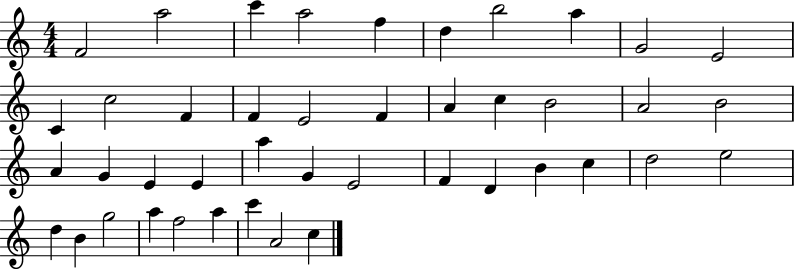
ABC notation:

X:1
T:
M:4/4
L:1/8
K:C
F4 a4 | c'2 a4 f2 | d2 b4 a2 | G4 E4 |
C2 c4 F2 | F2 E4 F2 | A2 c2 B4 | A4 B4 |
A2 G2 E2 E2 | a2 G2 E4 | F2 D2 B2 c2 | d4 e4 |
d2 B2 g4 | a2 f4 a2 | c'2 A4 c2 |]